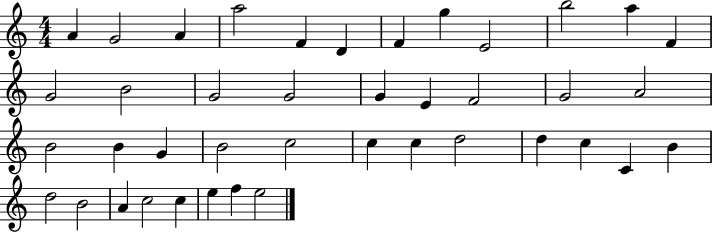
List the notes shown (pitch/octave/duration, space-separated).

A4/q G4/h A4/q A5/h F4/q D4/q F4/q G5/q E4/h B5/h A5/q F4/q G4/h B4/h G4/h G4/h G4/q E4/q F4/h G4/h A4/h B4/h B4/q G4/q B4/h C5/h C5/q C5/q D5/h D5/q C5/q C4/q B4/q D5/h B4/h A4/q C5/h C5/q E5/q F5/q E5/h